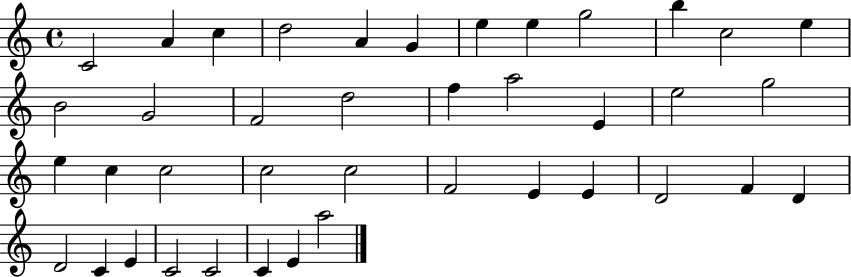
X:1
T:
M:C
L:1/8
K:C
C4 A2 c2 | d4 A2 G2 | e2 e2 g4 | b2 c4 e2 |
B4 G4 | F4 d4 | f2 a4 E2 | e4 g4 |
e2 c2 c4 | c4 c4 | F4 E2 E2 | D4 F2 D2 |
D4 C2 E2 | C4 C4 | C2 E2 a4 |]